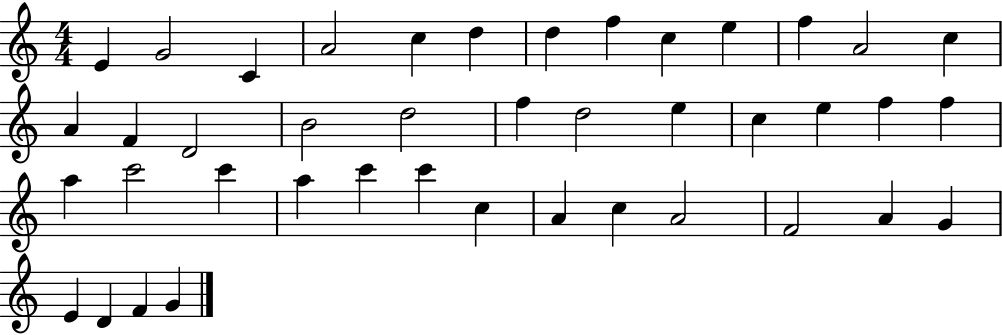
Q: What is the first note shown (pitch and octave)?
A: E4